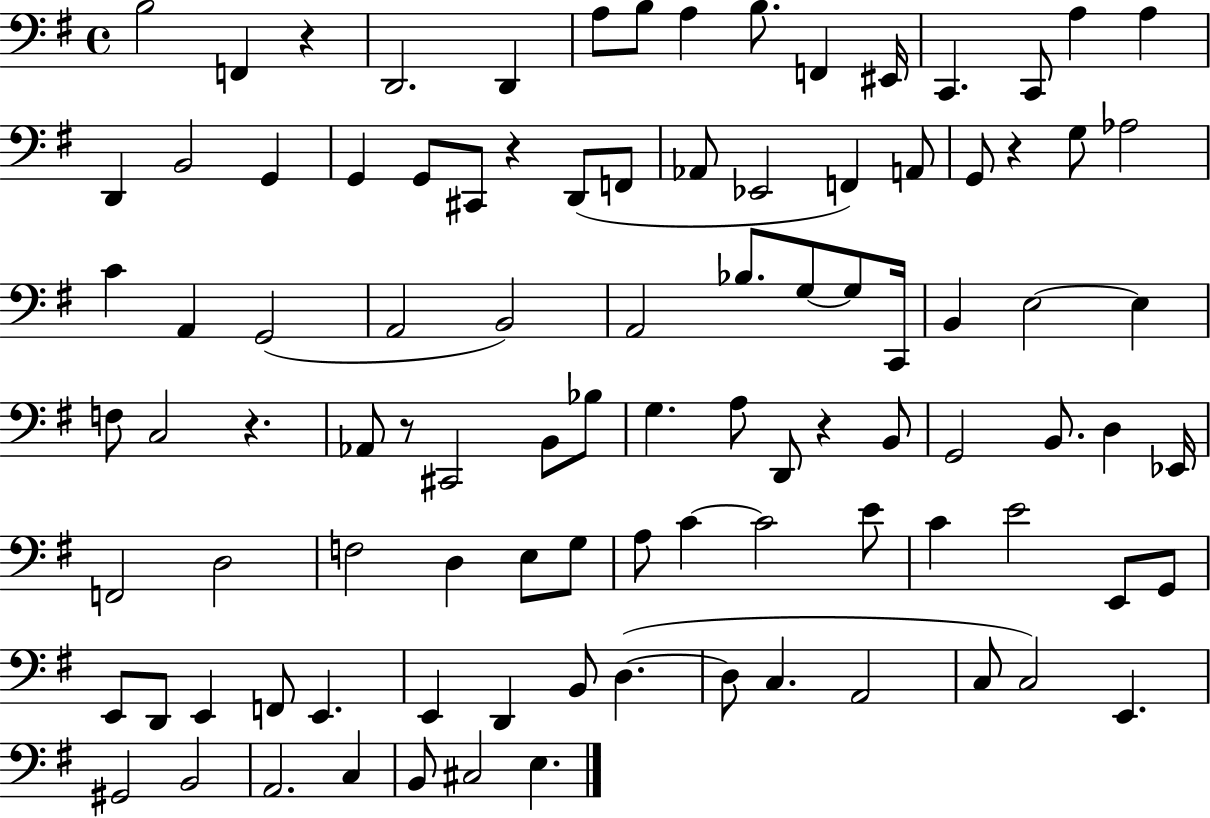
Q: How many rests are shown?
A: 6